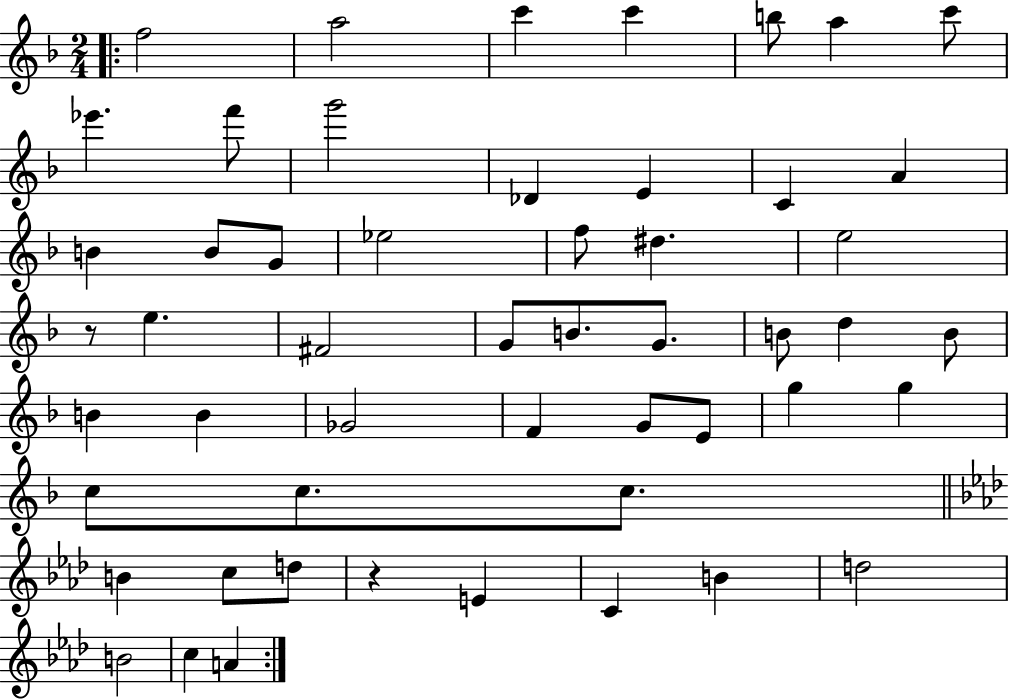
F5/h A5/h C6/q C6/q B5/e A5/q C6/e Eb6/q. F6/e G6/h Db4/q E4/q C4/q A4/q B4/q B4/e G4/e Eb5/h F5/e D#5/q. E5/h R/e E5/q. F#4/h G4/e B4/e. G4/e. B4/e D5/q B4/e B4/q B4/q Gb4/h F4/q G4/e E4/e G5/q G5/q C5/e C5/e. C5/e. B4/q C5/e D5/e R/q E4/q C4/q B4/q D5/h B4/h C5/q A4/q